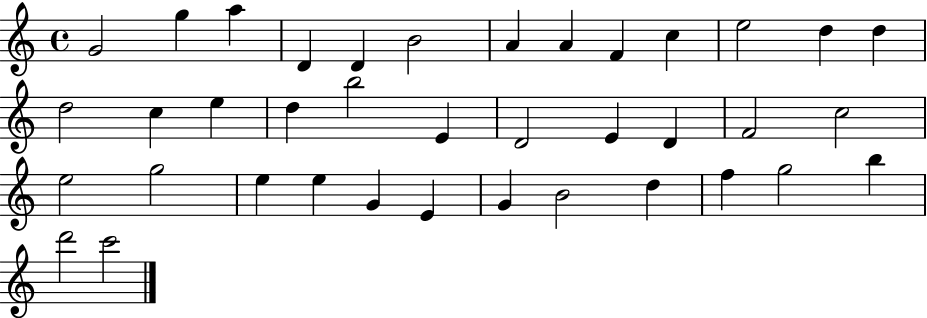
X:1
T:
M:C
L:1/8
K:C
G4 g2 a2 | D2 D2 B4 | A2 A2 F2 c2 | e4 d2 d2 |
d4 c2 e2 | d2 b4 E2 | D4 E2 D2 | F4 c4 |
e4 g4 | e2 e2 G2 E2 | G2 B4 d2 | f2 g4 b2 |
d'4 c'4 |]